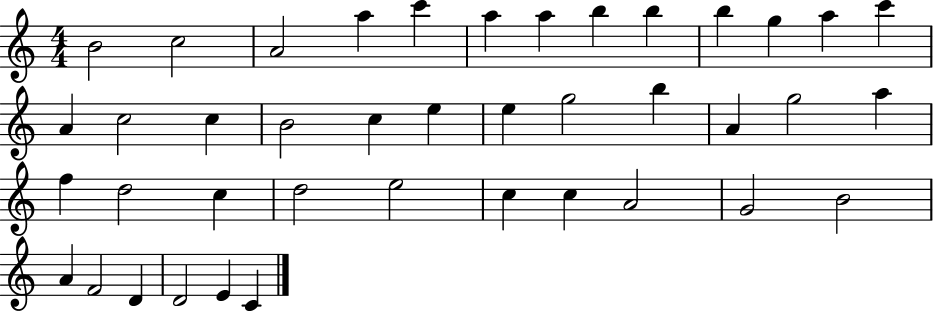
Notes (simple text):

B4/h C5/h A4/h A5/q C6/q A5/q A5/q B5/q B5/q B5/q G5/q A5/q C6/q A4/q C5/h C5/q B4/h C5/q E5/q E5/q G5/h B5/q A4/q G5/h A5/q F5/q D5/h C5/q D5/h E5/h C5/q C5/q A4/h G4/h B4/h A4/q F4/h D4/q D4/h E4/q C4/q